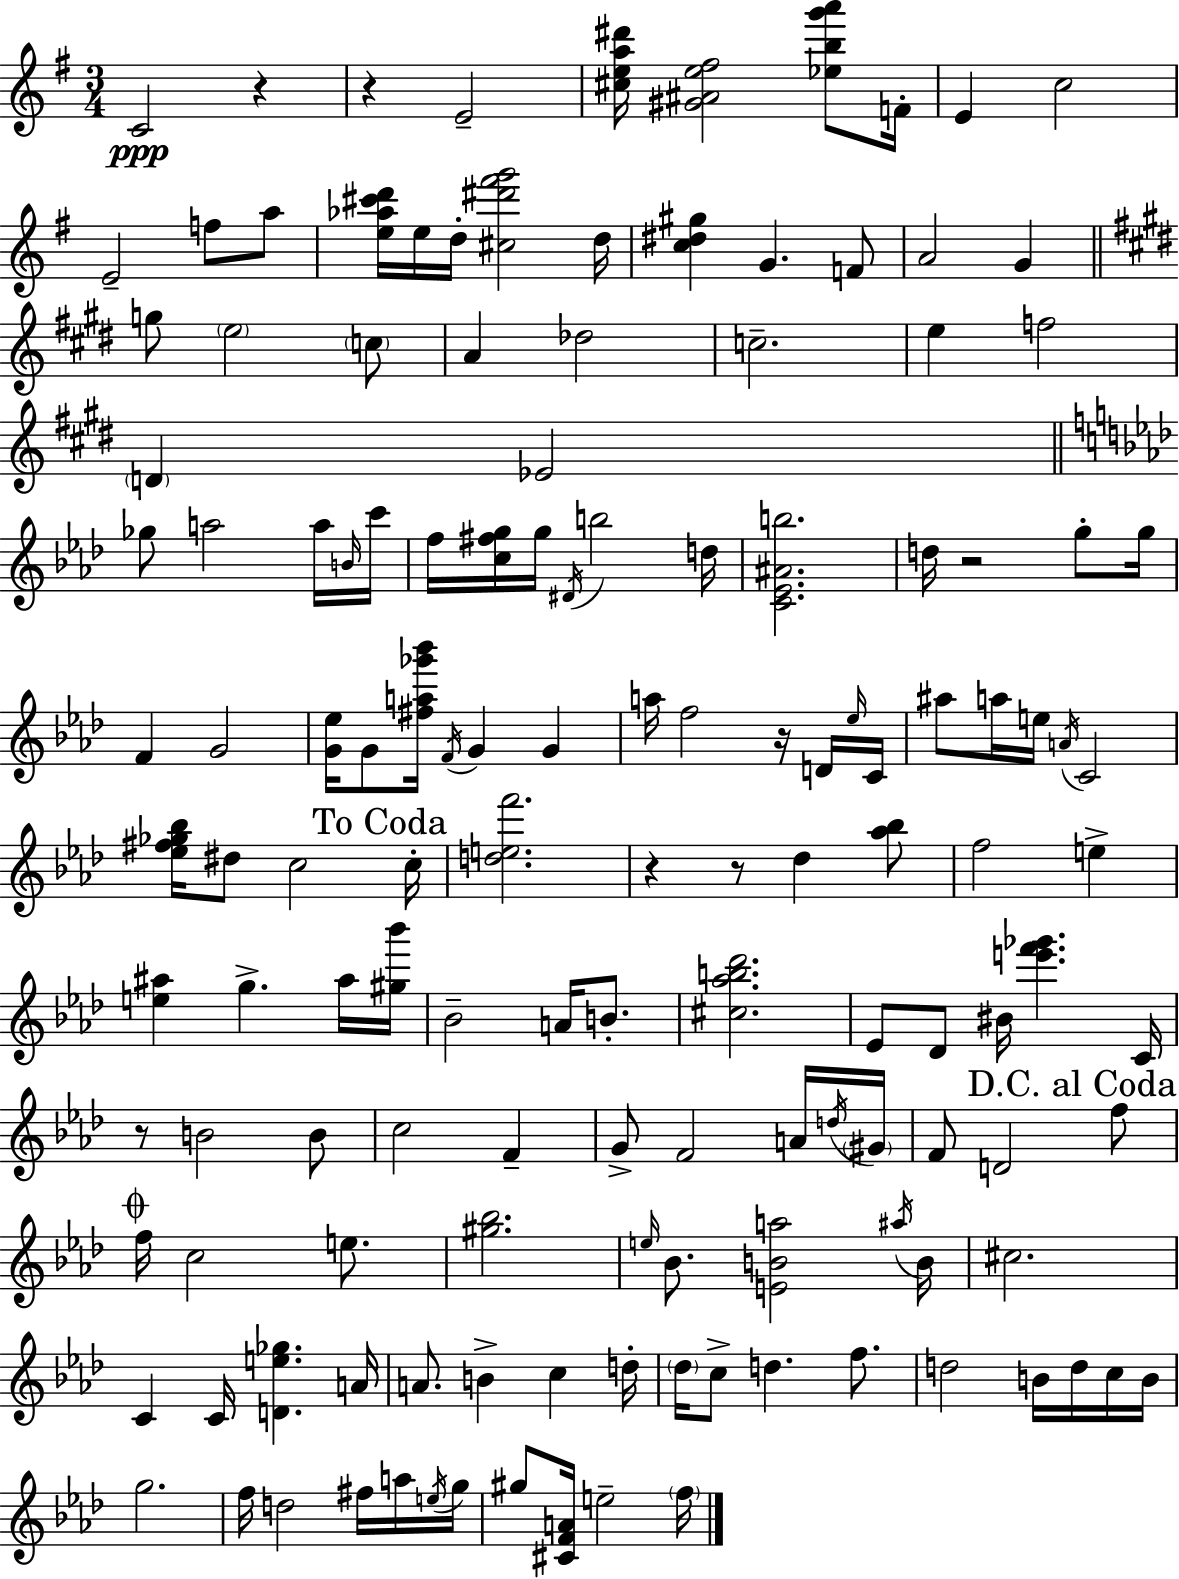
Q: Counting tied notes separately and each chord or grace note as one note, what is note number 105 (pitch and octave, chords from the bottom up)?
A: [E4,B4,A5]